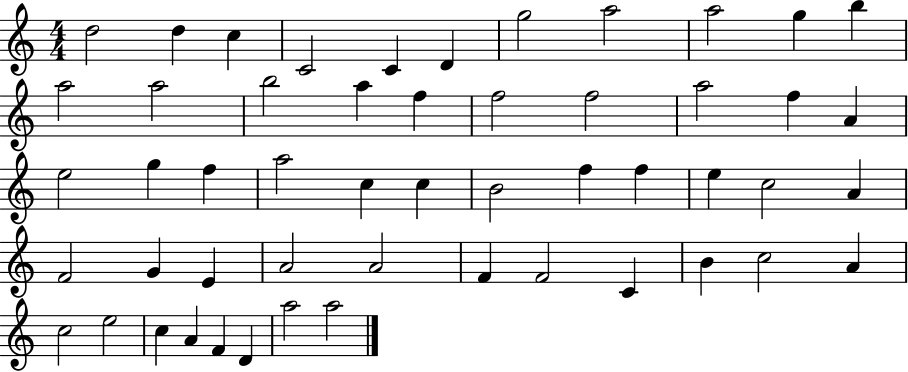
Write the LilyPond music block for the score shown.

{
  \clef treble
  \numericTimeSignature
  \time 4/4
  \key c \major
  d''2 d''4 c''4 | c'2 c'4 d'4 | g''2 a''2 | a''2 g''4 b''4 | \break a''2 a''2 | b''2 a''4 f''4 | f''2 f''2 | a''2 f''4 a'4 | \break e''2 g''4 f''4 | a''2 c''4 c''4 | b'2 f''4 f''4 | e''4 c''2 a'4 | \break f'2 g'4 e'4 | a'2 a'2 | f'4 f'2 c'4 | b'4 c''2 a'4 | \break c''2 e''2 | c''4 a'4 f'4 d'4 | a''2 a''2 | \bar "|."
}